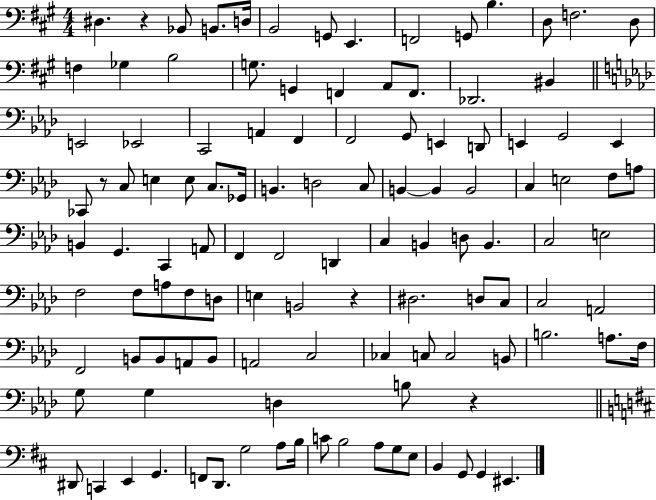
{
  \clef bass
  \numericTimeSignature
  \time 4/4
  \key a \major
  dis4. r4 bes,8 b,8. d16 | b,2 g,8 e,4. | f,2 g,8 b4. | d8 f2. d8 | \break f4 ges4 b2 | g8. g,4 f,4 a,8 f,8. | des,2. bis,4 | \bar "||" \break \key aes \major e,2 ees,2 | c,2 a,4 f,4 | f,2 g,8 e,4 d,8 | e,4 g,2 e,4 | \break ces,8 r8 c8 e4 e8 c8. ges,16 | b,4. d2 c8 | b,4~ b,4 b,2 | c4 e2 f8 a8 | \break b,4 g,4. c,4 a,8 | f,4 f,2 d,4 | c4 b,4 d8 b,4. | c2 e2 | \break f2 f8 a8 f8 d8 | e4 b,2 r4 | dis2. d8 c8 | c2 a,2 | \break f,2 b,8 b,8 a,8 b,8 | a,2 c2 | ces4 c8 c2 b,8 | b2. a8. f16 | \break g8 g4 d4 b8 r4 | \bar "||" \break \key d \major dis,8 c,4 e,4 g,4. | f,8 d,8. g2 a8 b16 | c'8 b2 a8 g8 e8 | b,4 g,8 g,4 eis,4. | \break \bar "|."
}